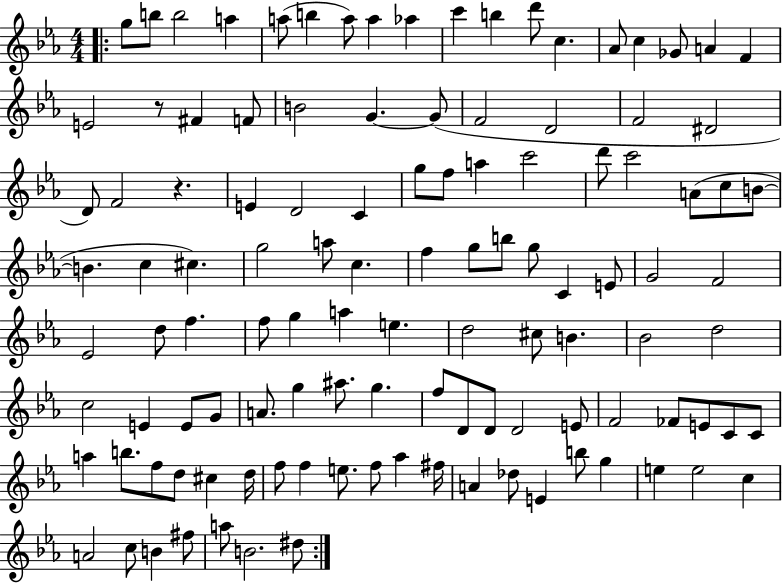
{
  \clef treble
  \numericTimeSignature
  \time 4/4
  \key ees \major
  \repeat volta 2 { \bar ".|:" g''8 b''8 b''2 a''4 | a''8( b''4 a''8) a''4 aes''4 | c'''4 b''4 d'''8 c''4. | aes'8 c''4 ges'8 a'4 f'4 | \break e'2 r8 fis'4 f'8 | b'2 g'4.~ g'8( | f'2 d'2 | f'2 dis'2 | \break d'8) f'2 r4. | e'4 d'2 c'4 | g''8 f''8 a''4 c'''2 | d'''8 c'''2 a'8( c''8 b'8~ | \break b'4. c''4 cis''4.) | g''2 a''8 c''4. | f''4 g''8 b''8 g''8 c'4 e'8 | g'2 f'2 | \break ees'2 d''8 f''4. | f''8 g''4 a''4 e''4. | d''2 cis''8 b'4. | bes'2 d''2 | \break c''2 e'4 e'8 g'8 | a'8. g''4 ais''8. g''4. | f''8 d'8 d'8 d'2 e'8 | f'2 fes'8 e'8 c'8 c'8 | \break a''4 b''8. f''8 d''8 cis''4 d''16 | f''8 f''4 e''8. f''8 aes''4 fis''16 | a'4 des''8 e'4 b''8 g''4 | e''4 e''2 c''4 | \break a'2 c''8 b'4 fis''8 | a''8 b'2. dis''8 | }
}